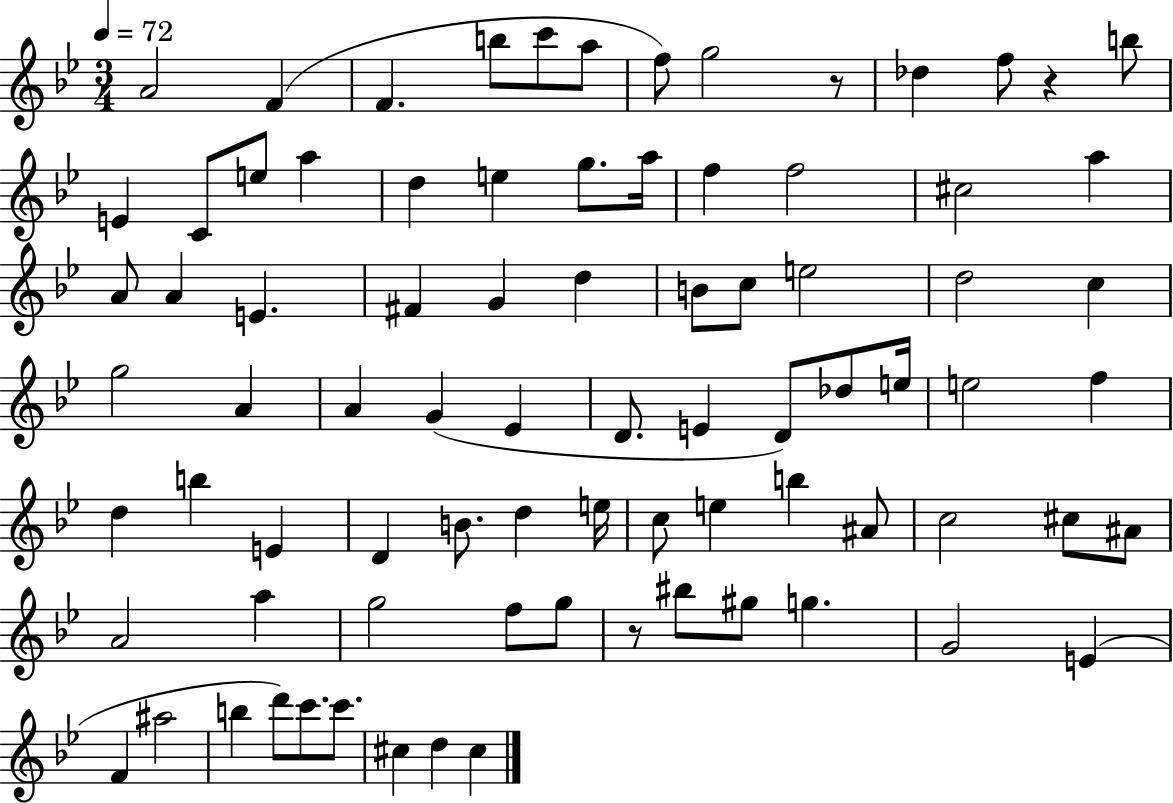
A4/h F4/q F4/q. B5/e C6/e A5/e F5/e G5/h R/e Db5/q F5/e R/q B5/e E4/q C4/e E5/e A5/q D5/q E5/q G5/e. A5/s F5/q F5/h C#5/h A5/q A4/e A4/q E4/q. F#4/q G4/q D5/q B4/e C5/e E5/h D5/h C5/q G5/h A4/q A4/q G4/q Eb4/q D4/e. E4/q D4/e Db5/e E5/s E5/h F5/q D5/q B5/q E4/q D4/q B4/e. D5/q E5/s C5/e E5/q B5/q A#4/e C5/h C#5/e A#4/e A4/h A5/q G5/h F5/e G5/e R/e B#5/e G#5/e G5/q. G4/h E4/q F4/q A#5/h B5/q D6/e C6/e. C6/e. C#5/q D5/q C#5/q